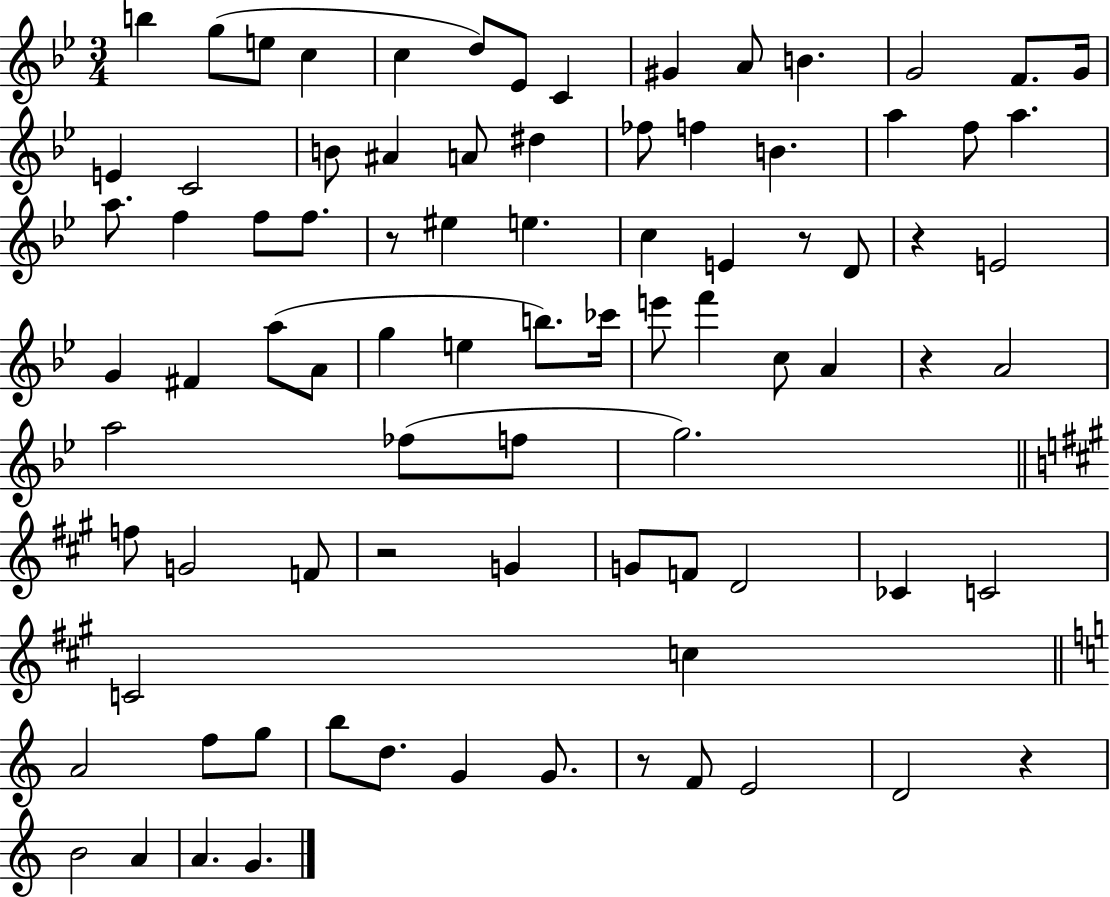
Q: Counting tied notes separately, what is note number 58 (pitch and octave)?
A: G4